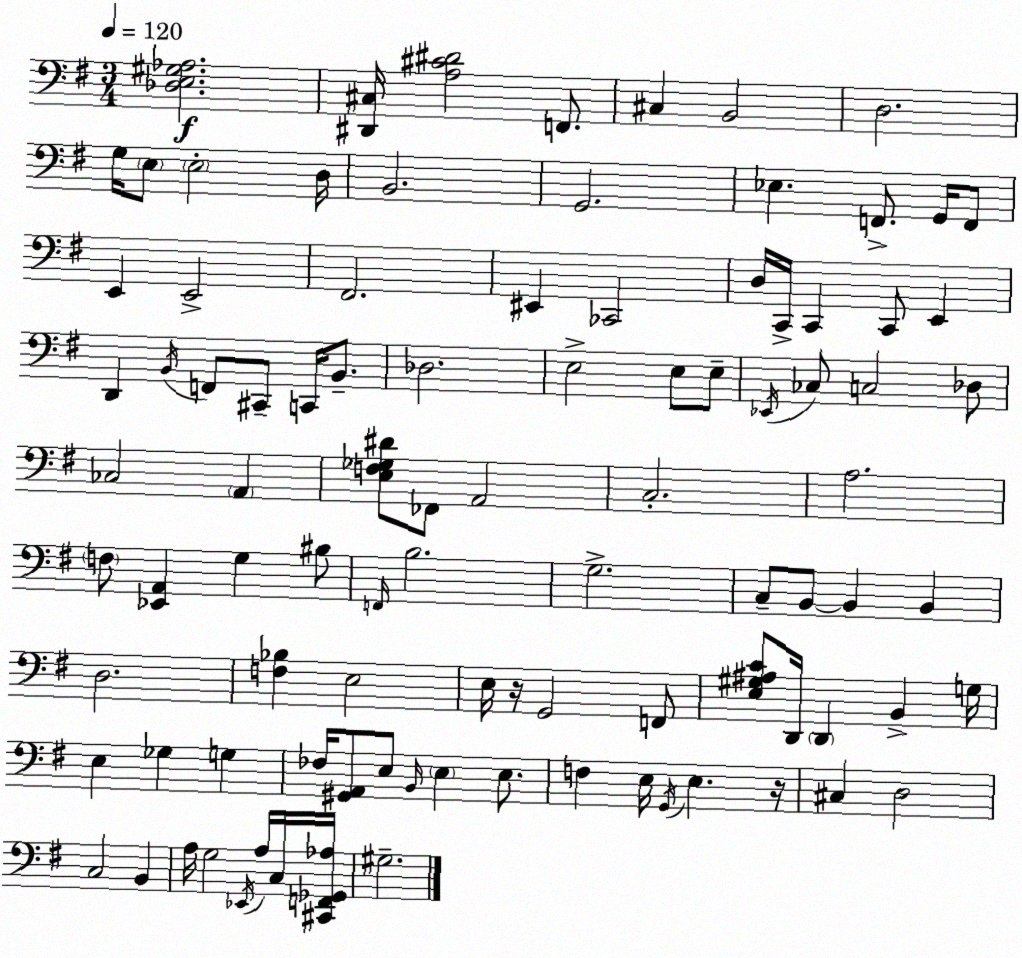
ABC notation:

X:1
T:
M:3/4
L:1/8
Q:1/4=120
K:G clef=bass
!f![_D,E,^G,_A,]6 | [^D,,^C,]/2 [A,^C^D]4 =F,,3/2 | ^C,2 B,,4 | D,6 |
G,/2 E, .E,4 D,/2 | B,,6 | G,,6 | _E,3 !accent!=F,,3/2 G,,/2 =F,, |
E,,2 !accent!E,,4 | F,,6 | ^E,,2 _C,,4 | D,/2 !accent!C,,/2 C,,2 C,, E,,2 |
D,,2 {/B,,/2} =F,, !tenuto!^C,, =C,,/2 !tenuto!B,,3/2 | _D,6 | !accent!E,4 E, !tenuto!E, | {/_E,,/2} _C, =C,4 _D, |
_C,4 A,,2 | [E,=F,_G,^D] _F,, A,,4 | .C,6 | A,6 |
=F, [_E,,A,,]2 G,2 ^B, | {=F,,/2} B,6 | !accent!G,6 | !tenuto!C, B,,- B,,2 B,,2 |
D,6 | [=F,_B,]2 E,4 | E,/2 z/2 G,,4 =F,, | [E,^G,^A,C] D,,/2 D,,2 !accent!B,,2 =G,/2 |
E,2 _G,2 =G,2 | _F,/2 [^G,,A,,] E, {B,,/2} E,2 E,3/2 | =F,2 E,/2 {/G,,/2} E,3 z/2 | ^C,2 D,4 |
C,4 B,,2 | A,/2 G,4 {/_E,,/2} A,/2 C,/2 [^C,,=F,,_G,,_A,]/2 | !tenuto!^G,6 |]